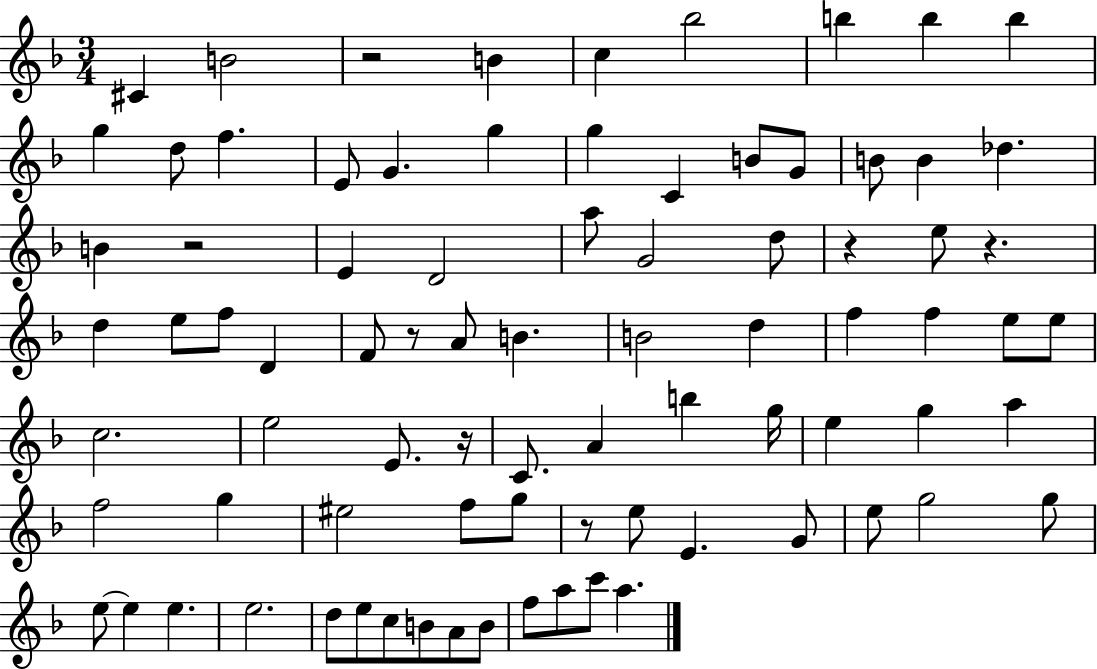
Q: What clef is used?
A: treble